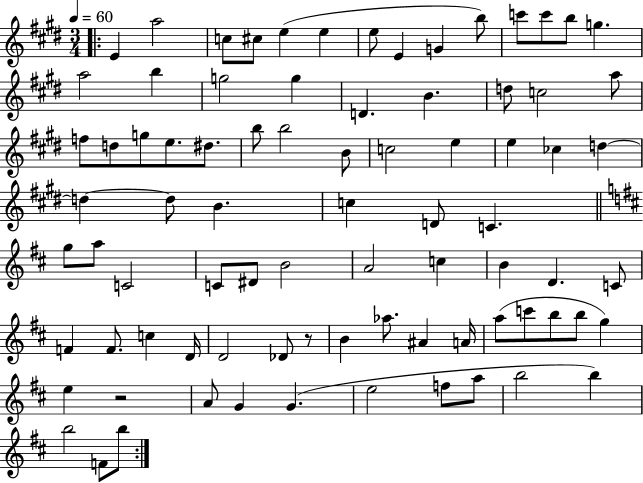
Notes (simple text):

E4/q A5/h C5/e C#5/e E5/q E5/q E5/e E4/q G4/q B5/e C6/e C6/e B5/e G5/q. A5/h B5/q G5/h G5/q D4/q. B4/q. D5/e C5/h A5/e F5/e D5/e G5/e E5/e. D#5/e. B5/e B5/h B4/e C5/h E5/q E5/q Cb5/q D5/q D5/q D5/e B4/q. C5/q D4/e C4/q. G5/e A5/e C4/h C4/e D#4/e B4/h A4/h C5/q B4/q D4/q. C4/e F4/q F4/e. C5/q D4/s D4/h Db4/e R/e B4/q Ab5/e. A#4/q A4/s A5/e C6/e B5/e B5/e G5/q E5/q R/h A4/e G4/q G4/q. E5/h F5/e A5/e B5/h B5/q B5/h F4/e B5/e